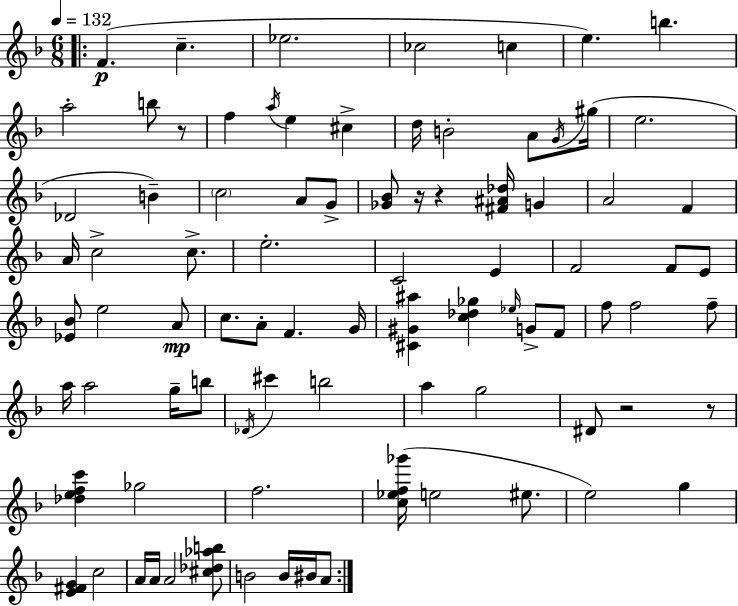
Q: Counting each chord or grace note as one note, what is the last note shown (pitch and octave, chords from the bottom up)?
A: A4